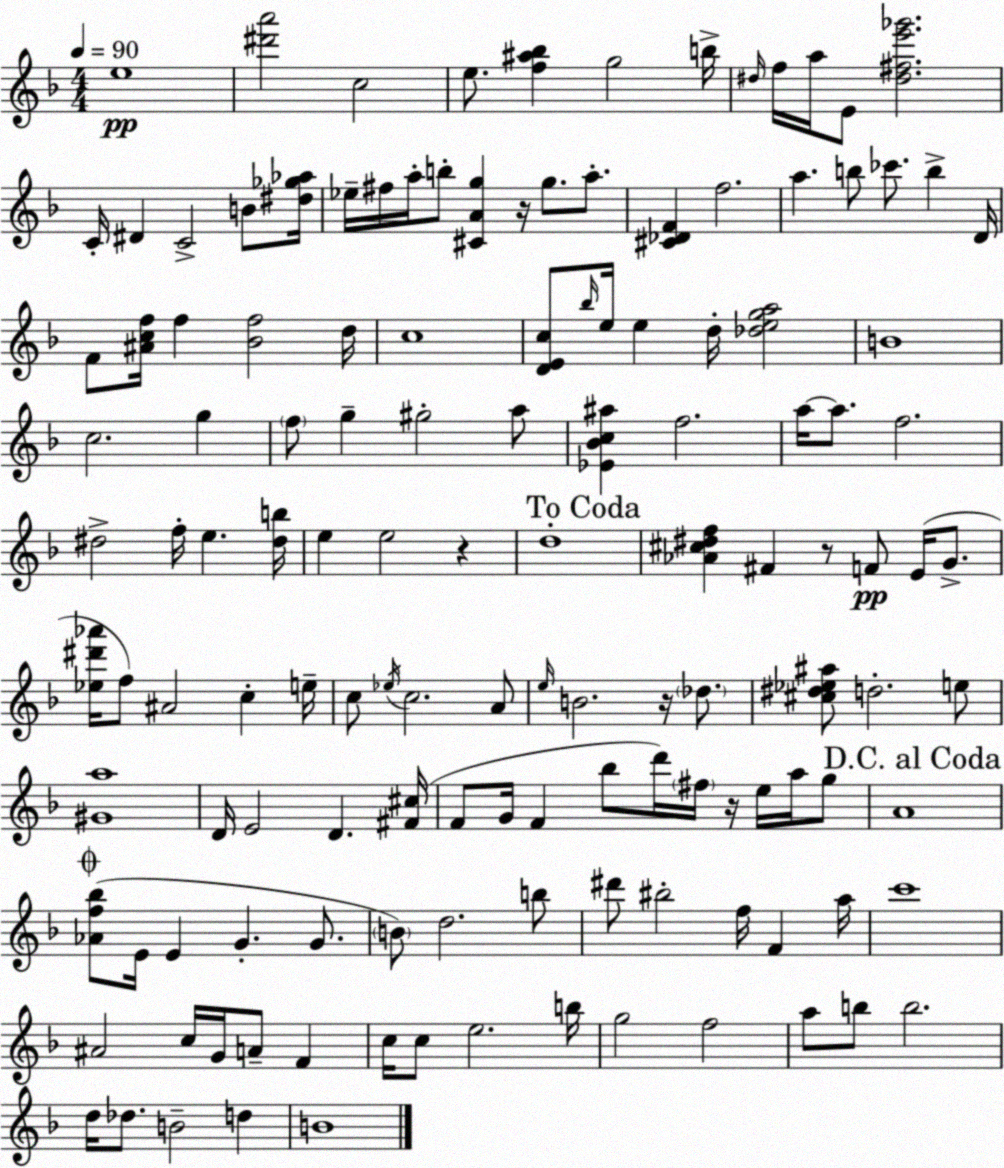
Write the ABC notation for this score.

X:1
T:
M:4/4
L:1/8
Q:1/4=90
K:Dm
!pp!e8 | [^d'a']4 c4 | e3/2 [f^ab]2 g4 !accent!=b/2 | {^d/2} f/2 a/2 E [^d^fe'_g']6 |
.C/2 ^D2 !accent!C4 =B [^d_g_a]/2 | !tenuto!_e/2 ^f/2 .a/2 .=b [^CAg]2 z/2 g3/2 .a3/2 | [^C_DF]2 f6 | a3 =b _c'3/2 !accent!=b2 D/2 |
F [^Acf]/2 f2 [Bf]4 d/2 | c8 | [DEc] {b/2} e/2 e2 .d/2 [_dega]4 | =B8 |
c6 g2 | f !tenuto!g2 .^g4 a | [_EBc^a]2 f6 | a/2- a3/2 f6 |
!accent!^d4 .f/2 e3 [^d=b]/2 | e2 e4 z2 | .d8 "^To Coda"| [_A^c^df]2 ^F2 z !pp!=F (E/2 !accent!G3/2 |
[_e^d'_a']/2 f) ^A4 .c2 !tenuto!=e/2 | c {/_e/2} c6 A | {e/2} =B6 z/2 _d3/2 | [^c^d_e^a] .=d6 =e |
[^Ga]8 | D/2 E4 D3 ([^F^c]/2 | F G/2 F2 b d'/2) ^f/2 z/2 e/2 a/2 g | A8 "^D.C. al Coda"|
(!coda![_Afb] E/2 E2 .G3 G3/2 | =B) d6 =b | ^d' .^b4 f/2 F2 a/2 | c'8 |
^A4 c/2 G/2 !tenuto!=A F2 | c/2 c e6 =b/2 | g4 f4 | a =b =b6 |
d/2 _d3/2 !tenuto!=B4 =d2 | =B8 |]